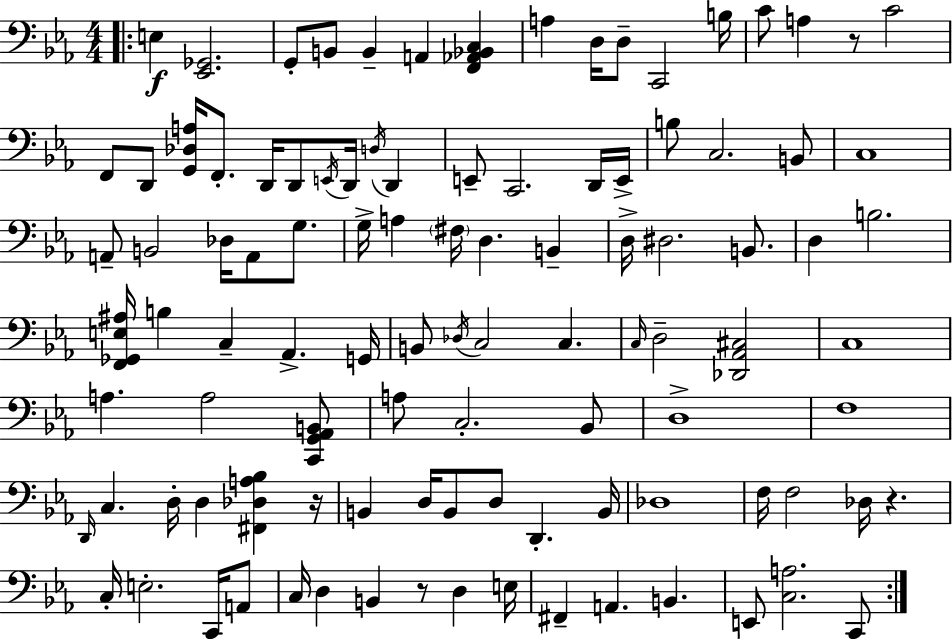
X:1
T:
M:4/4
L:1/8
K:Eb clef=bass
|: !f!=E,2 [_E,,_G,,]6 | .G,, =B,, !tenuto!=B,,2 =A,,2 [F,,_A,,_B,,C,]2 | =A,2 D,/2 !tenuto!D, C,,4 =B,/2 | C =A,2 z C4 |
F,, D,, [G,,_D,=A,]/2 .F,,3/2 =D,,/2 =D,, {/=E,,/2} =D,,/2 {/=D,/2} =D,,2 | !tenuto!=E,, C,,6 D,,/2 !accent!=E,,/2 | =B, C,6 =B,, | C,8 |
!tenuto!=A,, =B,,4 _D,/2 =A,, G,3/2 | !accent!G,/2 =A,2 ^F,/2 D,3 !tenuto!=B,,2 | !accent!D,/2 ^D,6 =B,,3/2 | D,2 =B,6 |
[F,,_G,,=E,^A,]/2 =B,2 !tenuto!C,2 !accent!_A,,3 =G,,/2 | =B,, {/_D,/2} C,4 C,3 | {C,/2} !tenuto!D,4 [_D,,A,,^C,]4 | C,8 |
=A,3 =A,4 [C,,G,,_A,,=B,,] | =A, .C,6 B,, | !accent!D,8 | F,8 |
{D,,/2} C,3 .D,/2 D,2 [^F,,_D,=A,B,]2 z/2 | =B,,2 D,/2 =B,, D, .D,,3 =B,,/2 | _D,8 | F,/2 F,4 _D,/2 z3 |
.C,/2 .=E,6 C,,/2 =A,, | C,/2 D,2 =B,,2 z D,2 =E,/2 | !tenuto!^F,,2 =A,,3 =B,,3 | =E,, [C,=A,]6 C,, :|